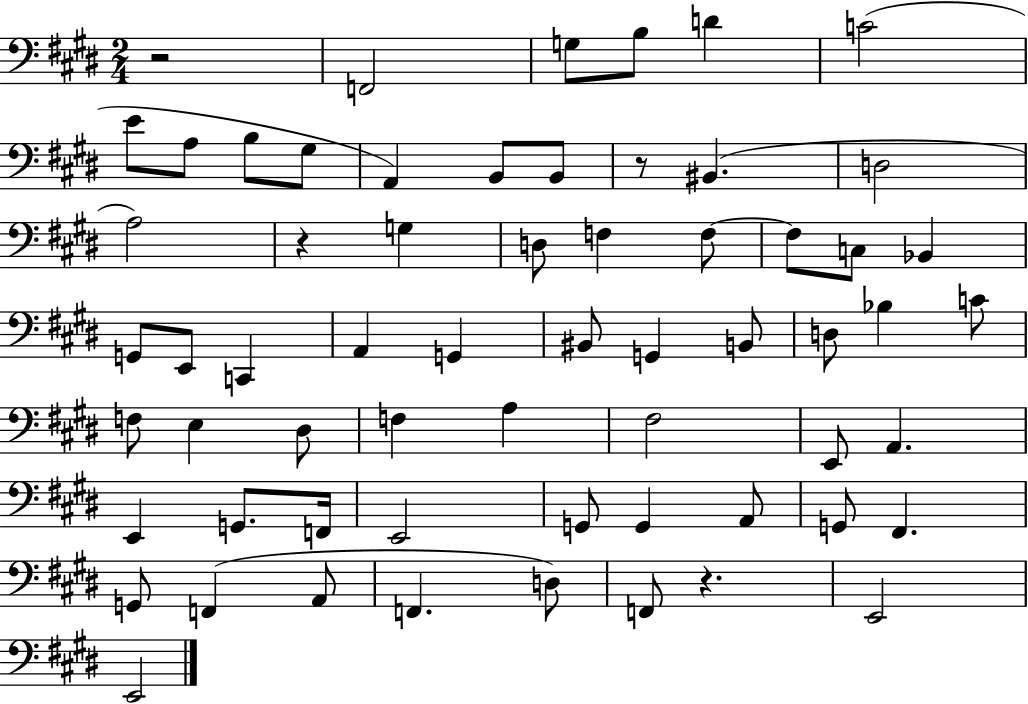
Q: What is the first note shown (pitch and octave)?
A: F2